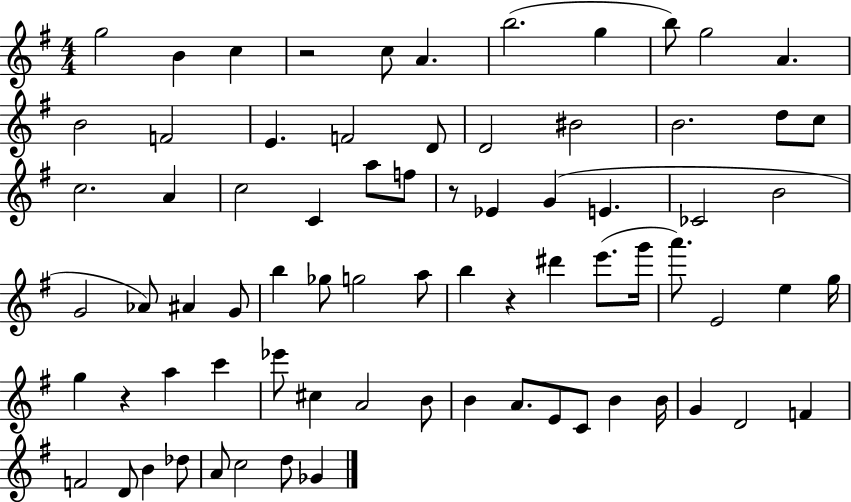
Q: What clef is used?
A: treble